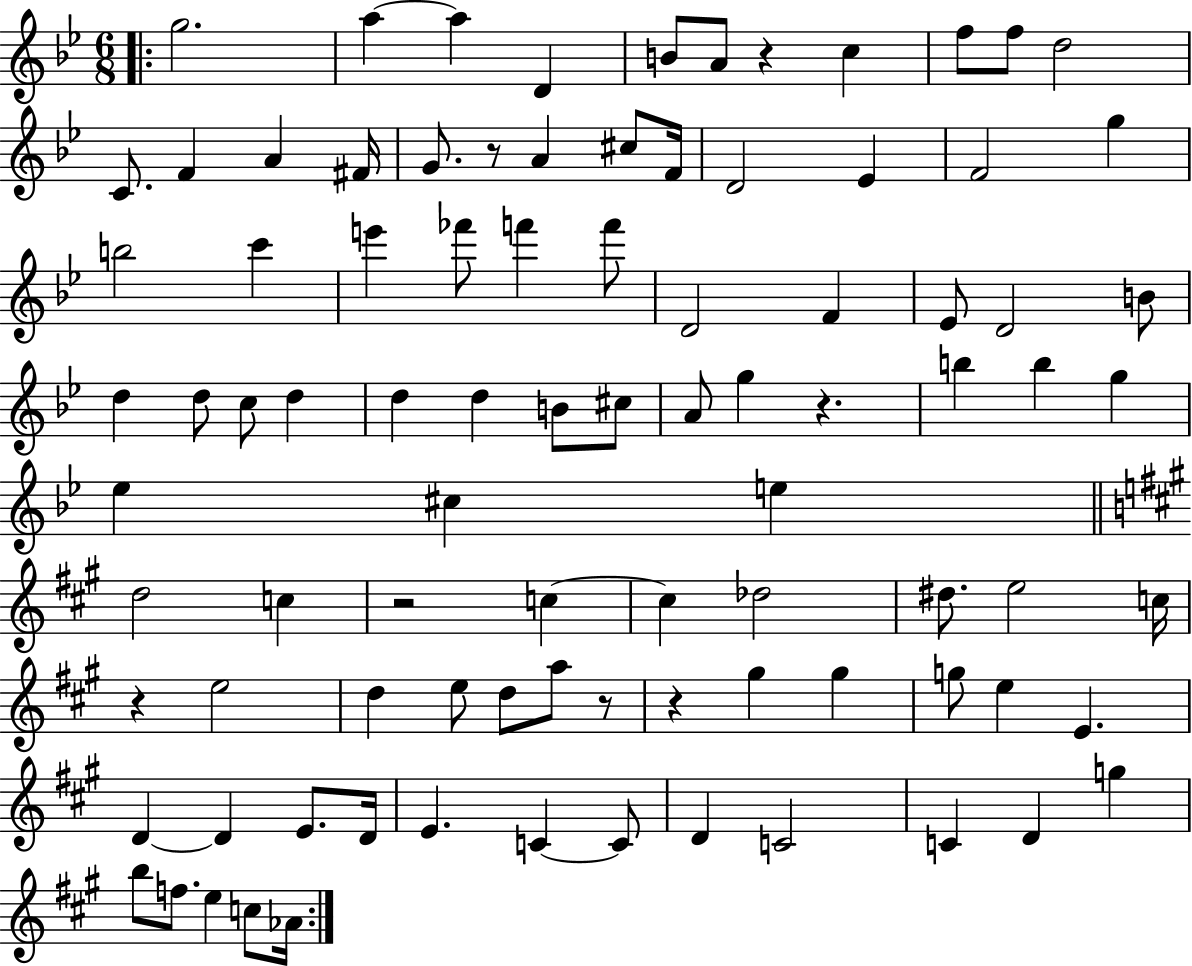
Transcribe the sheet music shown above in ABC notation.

X:1
T:
M:6/8
L:1/8
K:Bb
|: g6 | a2- a2 D2 | =B A z2 c2 | f f d4 |
C3/2 F2 A2 ^F/2 | G3/2 z A2 ^c F/2 | D4 E2 | F4 g2 |
=b4 c'2 | =e'2 _f' =f'2 =f' | D4 F2 | E D4 =B |
d2 d c d2 | d2 d2 =B ^c | A g2 z3 | =b2 =b2 g2 |
e2 ^c2 =e2 ||
K:A
d4 =c2 | z4 =c2- | =c2 _d4 | ^d3/2 e4 =c/2 |
z2 e4 | d2 e d a z | z2 g2 g2 | =g e2 E3 |
D2- D2 E3/2 D/2 | E3 =C2- =C | D2 =C4 | =C2 D2 =g2 |
b =f3/2 e2 =c _A/2 :|